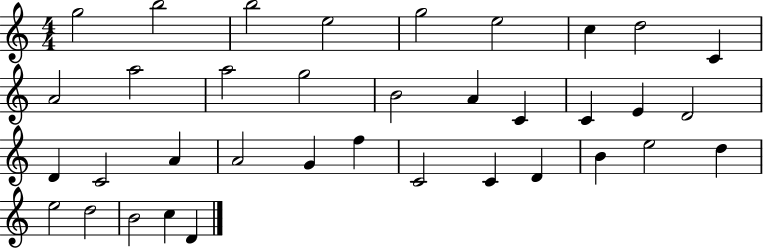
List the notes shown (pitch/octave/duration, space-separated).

G5/h B5/h B5/h E5/h G5/h E5/h C5/q D5/h C4/q A4/h A5/h A5/h G5/h B4/h A4/q C4/q C4/q E4/q D4/h D4/q C4/h A4/q A4/h G4/q F5/q C4/h C4/q D4/q B4/q E5/h D5/q E5/h D5/h B4/h C5/q D4/q